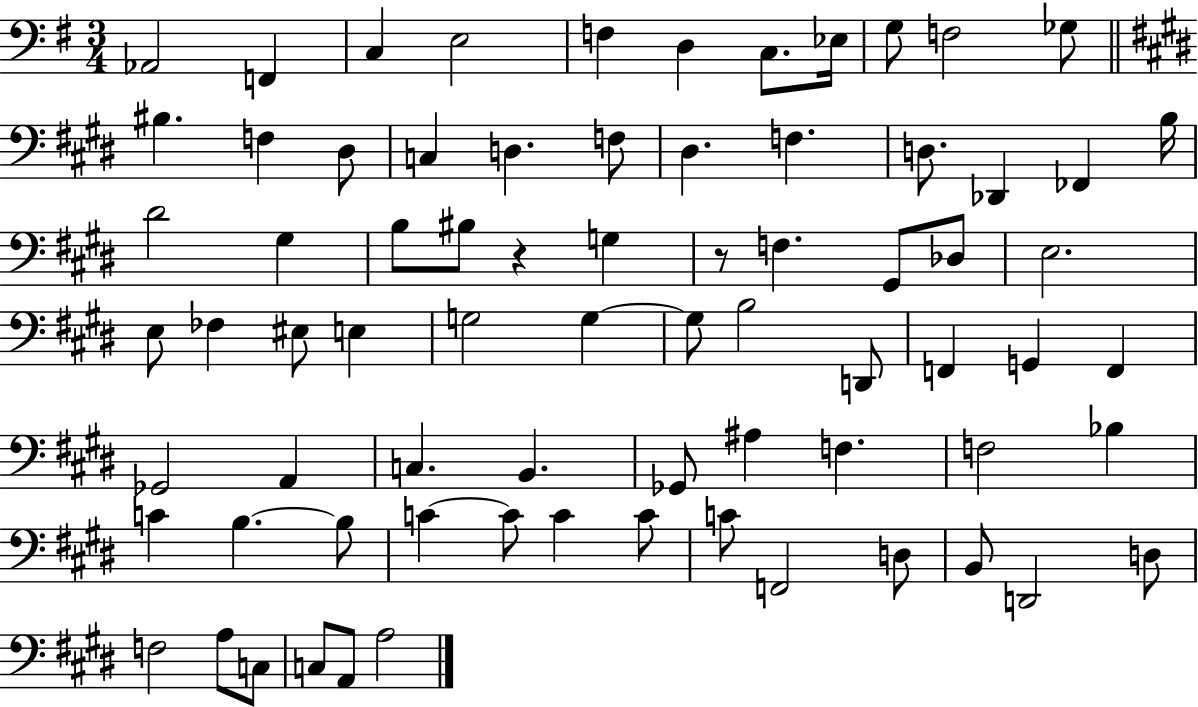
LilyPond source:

{
  \clef bass
  \numericTimeSignature
  \time 3/4
  \key g \major
  aes,2 f,4 | c4 e2 | f4 d4 c8. ees16 | g8 f2 ges8 | \break \bar "||" \break \key e \major bis4. f4 dis8 | c4 d4. f8 | dis4. f4. | d8. des,4 fes,4 b16 | \break dis'2 gis4 | b8 bis8 r4 g4 | r8 f4. gis,8 des8 | e2. | \break e8 fes4 eis8 e4 | g2 g4~ | g8 b2 d,8 | f,4 g,4 f,4 | \break ges,2 a,4 | c4. b,4. | ges,8 ais4 f4. | f2 bes4 | \break c'4 b4.~ b8 | c'4~ c'8 c'4 c'8 | c'8 f,2 d8 | b,8 d,2 d8 | \break f2 a8 c8 | c8 a,8 a2 | \bar "|."
}